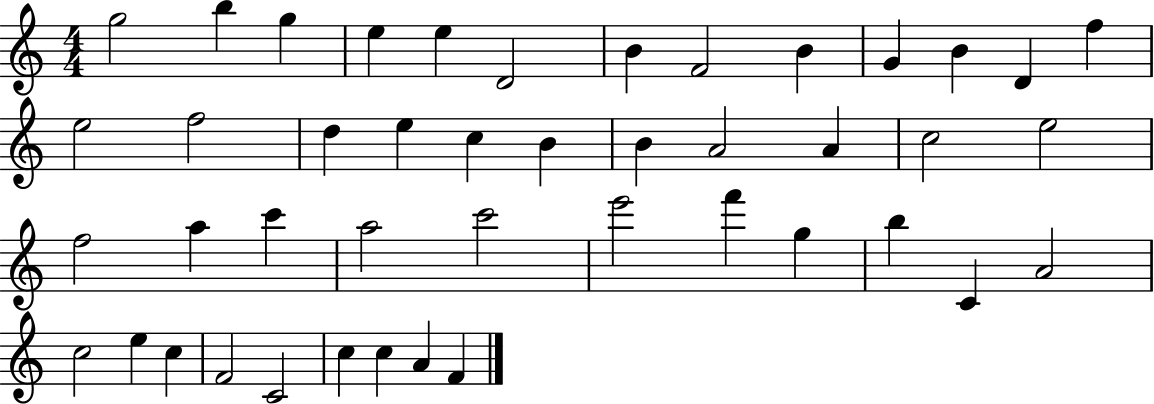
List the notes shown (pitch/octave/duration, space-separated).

G5/h B5/q G5/q E5/q E5/q D4/h B4/q F4/h B4/q G4/q B4/q D4/q F5/q E5/h F5/h D5/q E5/q C5/q B4/q B4/q A4/h A4/q C5/h E5/h F5/h A5/q C6/q A5/h C6/h E6/h F6/q G5/q B5/q C4/q A4/h C5/h E5/q C5/q F4/h C4/h C5/q C5/q A4/q F4/q